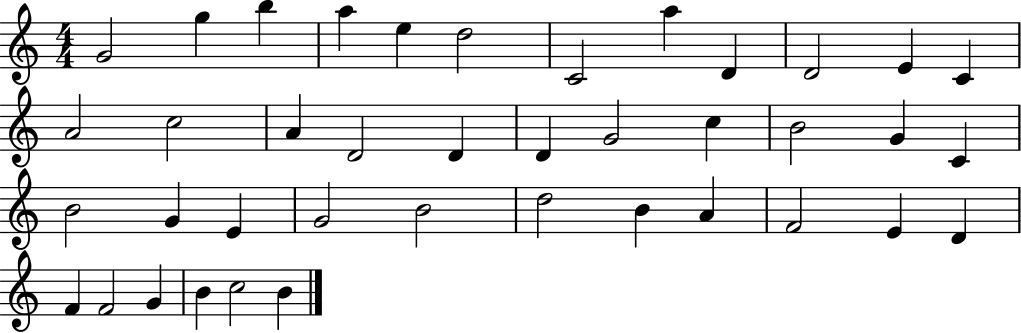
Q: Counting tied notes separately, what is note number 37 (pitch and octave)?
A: G4